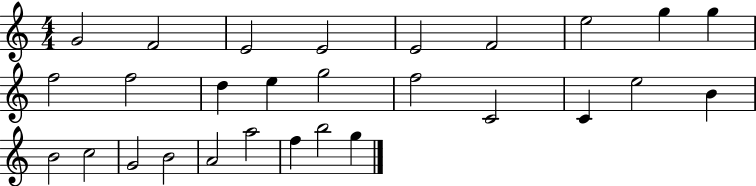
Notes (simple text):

G4/h F4/h E4/h E4/h E4/h F4/h E5/h G5/q G5/q F5/h F5/h D5/q E5/q G5/h F5/h C4/h C4/q E5/h B4/q B4/h C5/h G4/h B4/h A4/h A5/h F5/q B5/h G5/q